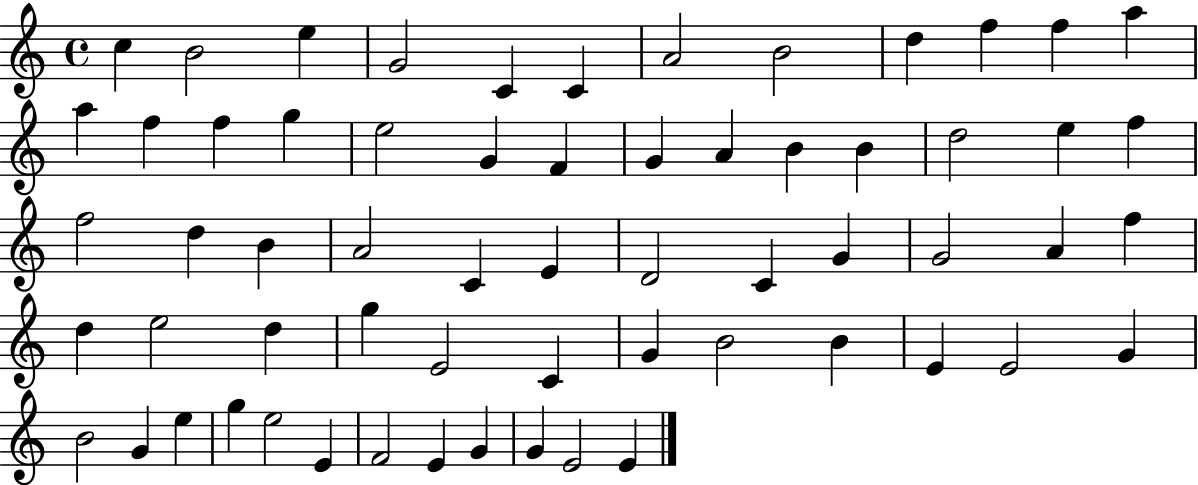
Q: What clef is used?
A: treble